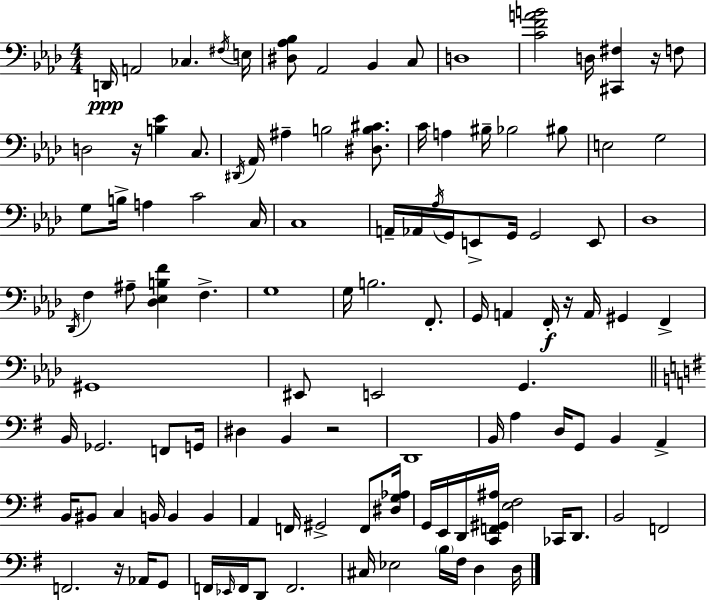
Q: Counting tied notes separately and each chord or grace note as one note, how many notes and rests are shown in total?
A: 115